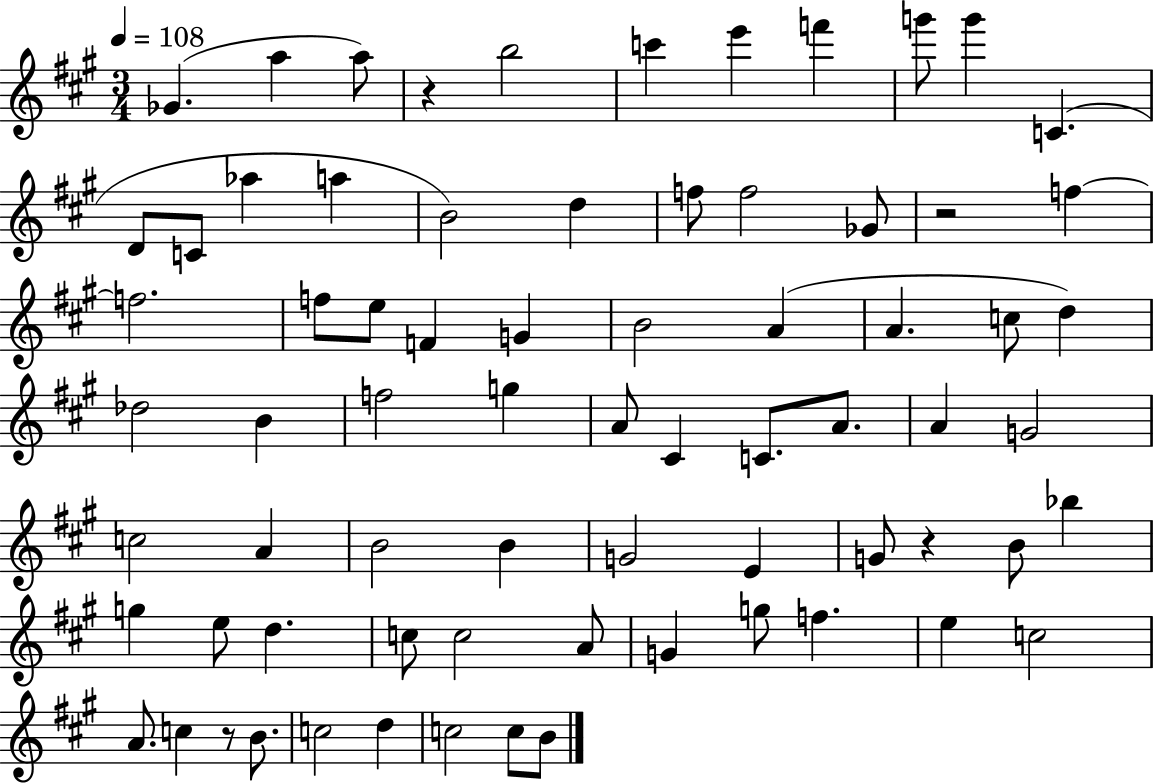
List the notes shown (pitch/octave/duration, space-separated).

Gb4/q. A5/q A5/e R/q B5/h C6/q E6/q F6/q G6/e G6/q C4/q. D4/e C4/e Ab5/q A5/q B4/h D5/q F5/e F5/h Gb4/e R/h F5/q F5/h. F5/e E5/e F4/q G4/q B4/h A4/q A4/q. C5/e D5/q Db5/h B4/q F5/h G5/q A4/e C#4/q C4/e. A4/e. A4/q G4/h C5/h A4/q B4/h B4/q G4/h E4/q G4/e R/q B4/e Bb5/q G5/q E5/e D5/q. C5/e C5/h A4/e G4/q G5/e F5/q. E5/q C5/h A4/e. C5/q R/e B4/e. C5/h D5/q C5/h C5/e B4/e